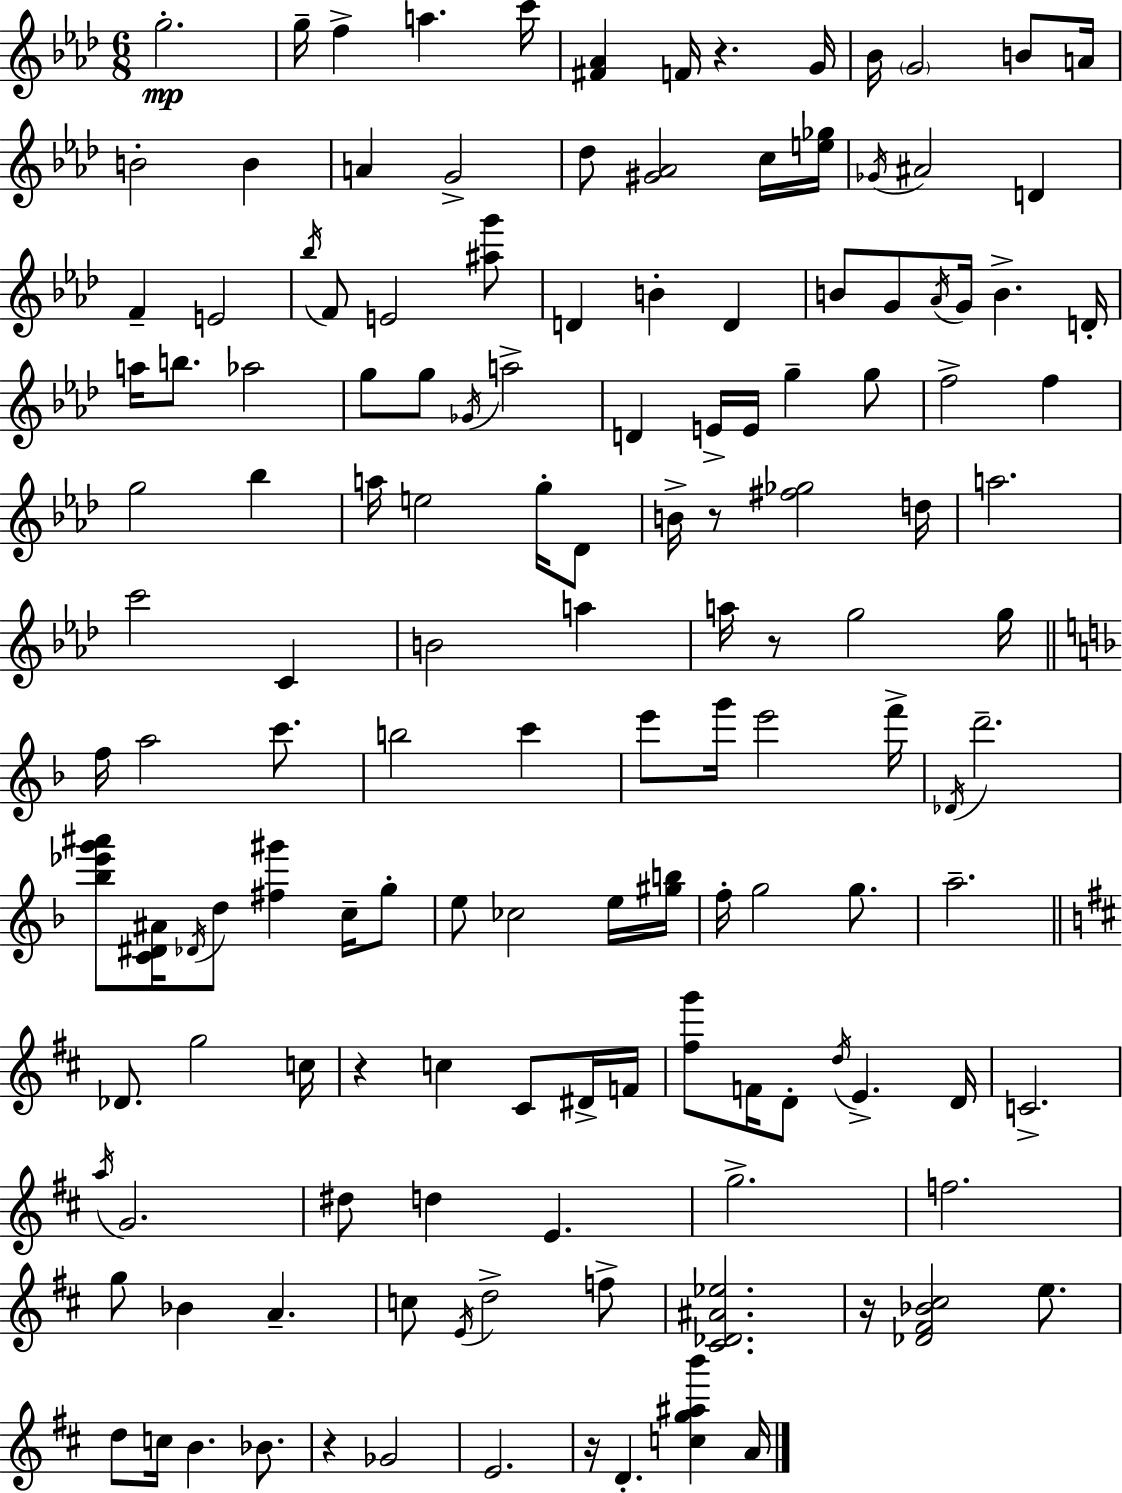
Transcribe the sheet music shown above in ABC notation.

X:1
T:
M:6/8
L:1/8
K:Fm
!mp!.g6 | !tenuto!g/2 !accent!f2 =a3 c'/2 | [^FA]2 =F/2 z3 G/2 | B/2 G4 =B =A/2 |
.=B4 =B2 | =A2 !accent!G4 | d [^GA]4 c/2 [=e_g]/2 | {/_G/2} ^A4 =D2 |
!tenuto!F2 =E4 | {/b/2} F =E4 [^ag'] | =D2 .=B2 =D2 | =B G {/A/2} G/2 !accent!=B3 .=D/2 |
=a/2 =b3/2 _a4 | g g {/_G/2} !accent!=a4 | =D2 !accent!=E/2 =E/2 !tenuto!g2 g | !accent!f4 f2 |
g4 b2 | =a/2 =e4 .g/2 D | !accent!=B/2 z [^f_g]4 =d/2 | =a6 |
c'4 C2 | =B4 =a2 | =a/2 z g4 g/2 ||
K:F
f/2 a4 c'3/2 | =b4 c'2 | e' g'/2 e'4 !accent!f'/2 | {/_D/2} !tenuto!=d'6 |
[b_e'g'^a'] [C^D^A]/2 {/_D/2} =d [^f^g']2 !tenuto!c/2 .=g | e _c4 e/2 [^g=b]/2 | .f/2 g4 g3/2 | !tenuto!a6 ||
K:D
_D3/2 g4 =c/2 | z2 =c2 ^C !accent!^D/2 =F/2 | [fg'] =F/2 .D {/d/2} !accent!E3 D/2 | !accent!=C6 |
{/a/2} G6 | ^d =d2 E3 | !accent!g6 | =f6 |
g _B2 !tenuto!A3 | =c {/E/2} !accent!d4 !accent!=f | [C_D^A_e]6 | z/2 [_DF_Bc]4 e3/2 |
d =c/2 B3 _B3/2 | z2 _G4 | E6 | z/2 .D3 [=cg^ab']2 =A/2 |]